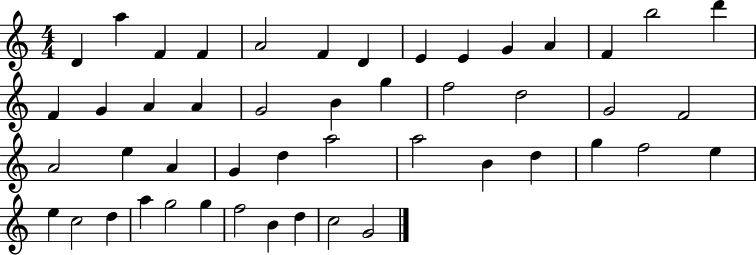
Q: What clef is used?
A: treble